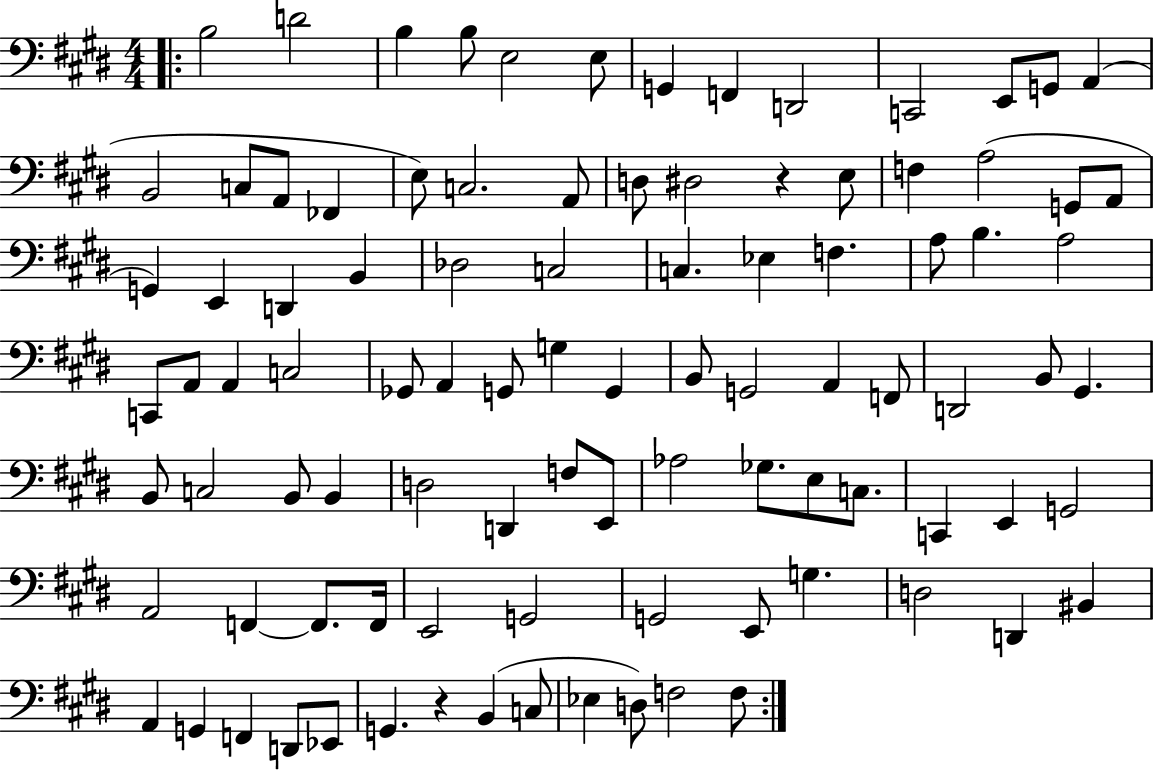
{
  \clef bass
  \numericTimeSignature
  \time 4/4
  \key e \major
  \repeat volta 2 { \bar ".|:" b2 d'2 | b4 b8 e2 e8 | g,4 f,4 d,2 | c,2 e,8 g,8 a,4( | \break b,2 c8 a,8 fes,4 | e8) c2. a,8 | d8 dis2 r4 e8 | f4 a2( g,8 a,8 | \break g,4) e,4 d,4 b,4 | des2 c2 | c4. ees4 f4. | a8 b4. a2 | \break c,8 a,8 a,4 c2 | ges,8 a,4 g,8 g4 g,4 | b,8 g,2 a,4 f,8 | d,2 b,8 gis,4. | \break b,8 c2 b,8 b,4 | d2 d,4 f8 e,8 | aes2 ges8. e8 c8. | c,4 e,4 g,2 | \break a,2 f,4~ f,8. f,16 | e,2 g,2 | g,2 e,8 g4. | d2 d,4 bis,4 | \break a,4 g,4 f,4 d,8 ees,8 | g,4. r4 b,4( c8 | ees4 d8) f2 f8 | }
}